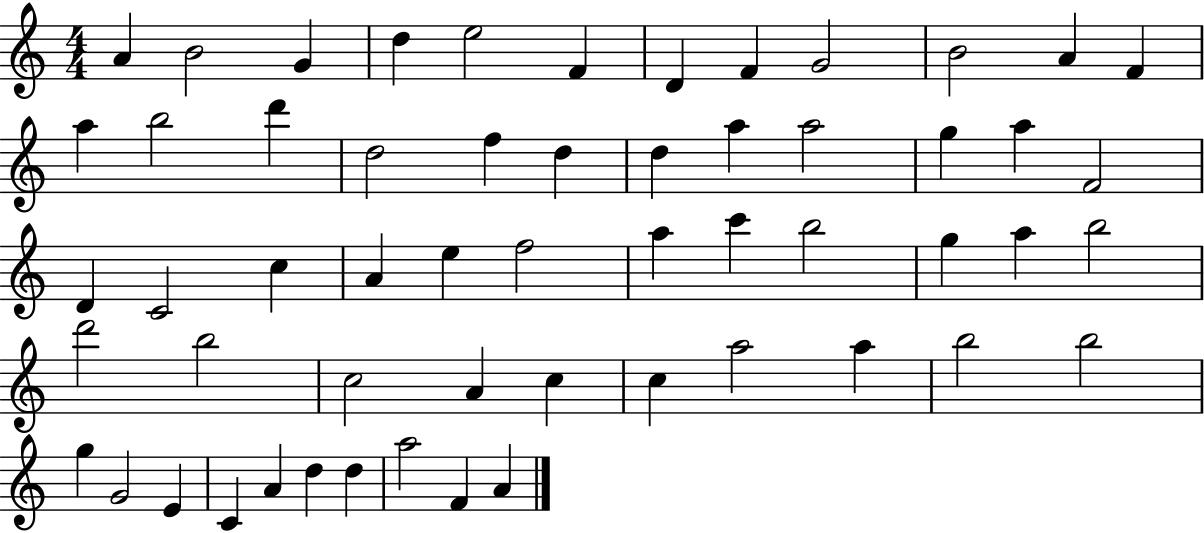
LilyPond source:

{
  \clef treble
  \numericTimeSignature
  \time 4/4
  \key c \major
  a'4 b'2 g'4 | d''4 e''2 f'4 | d'4 f'4 g'2 | b'2 a'4 f'4 | \break a''4 b''2 d'''4 | d''2 f''4 d''4 | d''4 a''4 a''2 | g''4 a''4 f'2 | \break d'4 c'2 c''4 | a'4 e''4 f''2 | a''4 c'''4 b''2 | g''4 a''4 b''2 | \break d'''2 b''2 | c''2 a'4 c''4 | c''4 a''2 a''4 | b''2 b''2 | \break g''4 g'2 e'4 | c'4 a'4 d''4 d''4 | a''2 f'4 a'4 | \bar "|."
}